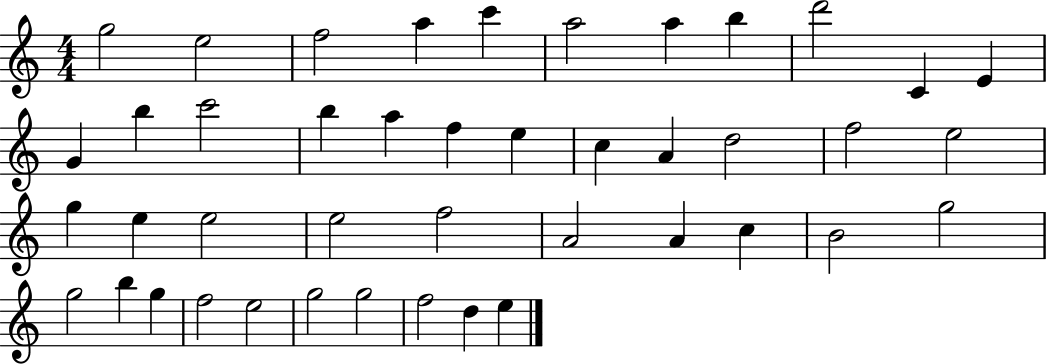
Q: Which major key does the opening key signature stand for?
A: C major